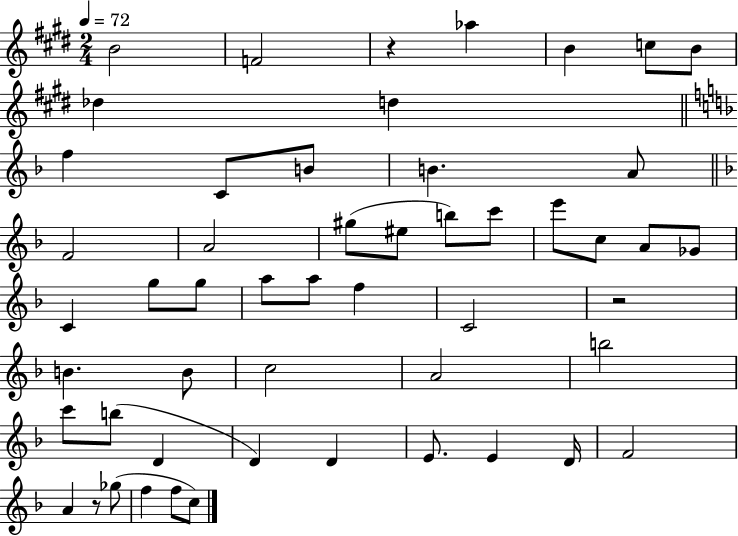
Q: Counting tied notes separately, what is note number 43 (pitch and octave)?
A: D4